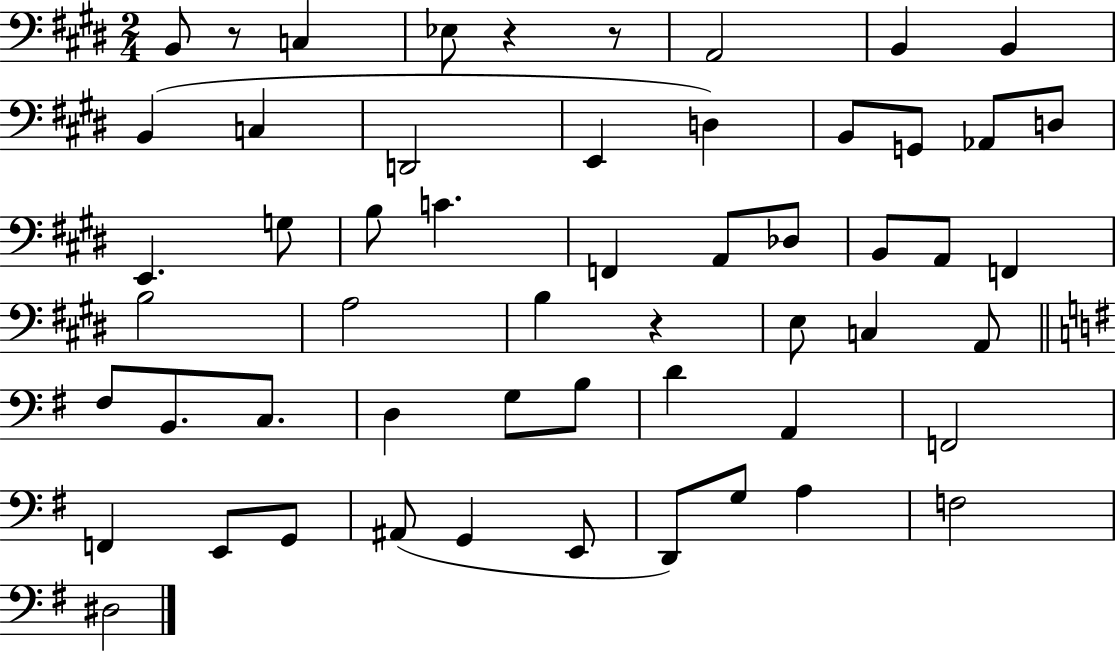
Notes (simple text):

B2/e R/e C3/q Eb3/e R/q R/e A2/h B2/q B2/q B2/q C3/q D2/h E2/q D3/q B2/e G2/e Ab2/e D3/e E2/q. G3/e B3/e C4/q. F2/q A2/e Db3/e B2/e A2/e F2/q B3/h A3/h B3/q R/q E3/e C3/q A2/e F#3/e B2/e. C3/e. D3/q G3/e B3/e D4/q A2/q F2/h F2/q E2/e G2/e A#2/e G2/q E2/e D2/e G3/e A3/q F3/h D#3/h